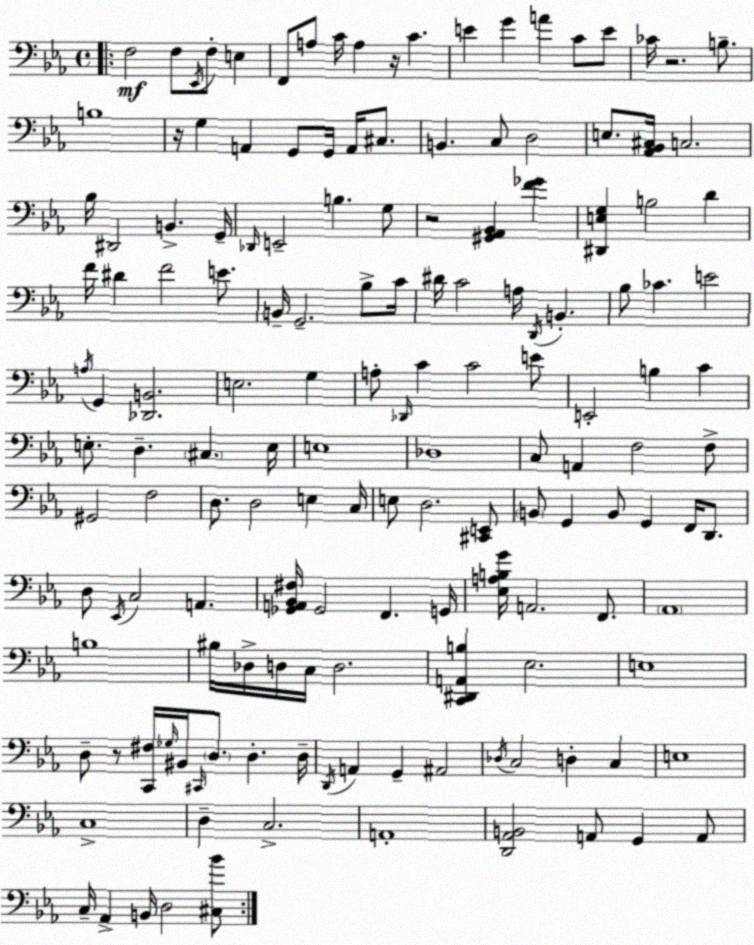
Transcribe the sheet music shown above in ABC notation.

X:1
T:
M:C
L:1/8
K:Eb clef=bass
|: !mf!F,4 F, {/E,,/2} .F, =E,2 | F,, =A, C/2 =A,2 z/2 C3 | =E2 G2 =A2 C =E | _C/2 z6 !tenuto!=B,3/2 |
=B,8 | z/2 G,2 =A,,2 G,, G,,/2 =A,,/2 ^C,3/2 | =B,,3 C, D,4 | =E,3/2 [A,,B,,^C,]/2 =C,6 |
B,/2 ^D,,4 !accent!=B,,3 !tenuto!G,,/2 | {_D,,/2} !tenuto!=E,,4 =B,3 G, | z4 [^G,,A,,B,,]2 [F_G]2 | [^D,,=E,G,]2 =B,4 =D2 |
F/2 ^D2 F4 =E3/2 | !tenuto!=B,,/2 !tenuto!G,,6 !accent!_B, C/2 | ^D/2 C4 =A,/2 {/=D,,/2} .=B,,3 | B, _C3 =E4 |
{/=A,/2} G,,2 [_D,,=B,,]6 | =E,6 G,2 | .=A, {_D,,/2} C2 C4 =E | .=E,,4 =B,2 C2 |
.=E,3/2 !tenuto!D,3 ^C,3 =E,/2 | =E,8 | _D,8 | C, =A,,2 F,4 !accent!F, |
^G,,4 F,4 | D,3/2 D,4 =E,2 C,/2 | =E, D,6 [^C,,=E,,] | =B,, G,,2 =B,, G,,2 F,,/2 D,,3/2 |
D, {/E,,/2} C,4 =A,,3 | [_G,,=A,,B,,^F,]/2 _G,,4 =F,,3 =G,,/2 | [E,=A,=B,G]/2 =A,,6 F,,3/2 | A,,8 |
=B,8 | ^B,/2 !accent!_D,/2 =D,/2 C,/2 =D,6 | [C,,^D,,=A,,=B,]2 E,6 | =E,8 |
!tenuto!D, z [C,,^F,]/2 {_G,/2} ^B,,/2 {^C,,/2} D,3/2 .D,3 !tenuto!D,/2 | {/D,,/2} =A,,2 !tenuto!G,,2 ^A,,4 | {/_D,/2} C,4 .=D,2 C,2 | =E,8 |
!accent!C,8 | !tenuto!D,2 !accent!C,6 | .=A,,8 | [D,,A,,=B,,]4 =A,, G,,2 =A,, |
!tenuto!C,/2 !accent!A,,2 =B,,/2 D,4 [^C,_B] :|